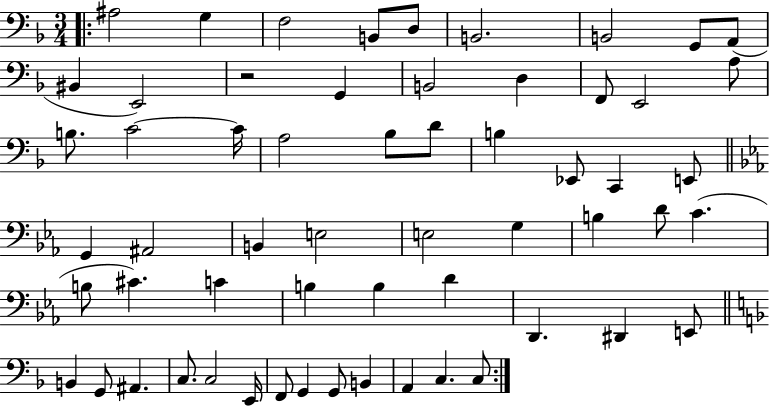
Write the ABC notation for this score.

X:1
T:
M:3/4
L:1/8
K:F clef=bass
|: ^A,4 G,2 | F,4 =B,, D, | =B,,6 | =B,,4 G,, (A,, |
^B,,2 E,,4) | z4 G,,2 | =B,,4 D,2 | F,, E,,4 A, |
=B,3/2 C4- C/2 | A,4 B, D | =B,2 _E,, C,,2 =E,, ||
K:Eb clef=bass
G,,2 ^A,,4 | =B,,2 =E,4 | =E,4 G,2 | =B,2 D (C3 |
=B, ^C3) =C2 | =B,2 =B,2 D2 | D,,3 ^D,,2 =E,, ||
K:F clef=bass
=B,,2 G,, ^A,,3 | C,3/2 C,4 E,,/2 | F,, G,,2 G,, =B,,2 | A,,2 C,3 C, :|